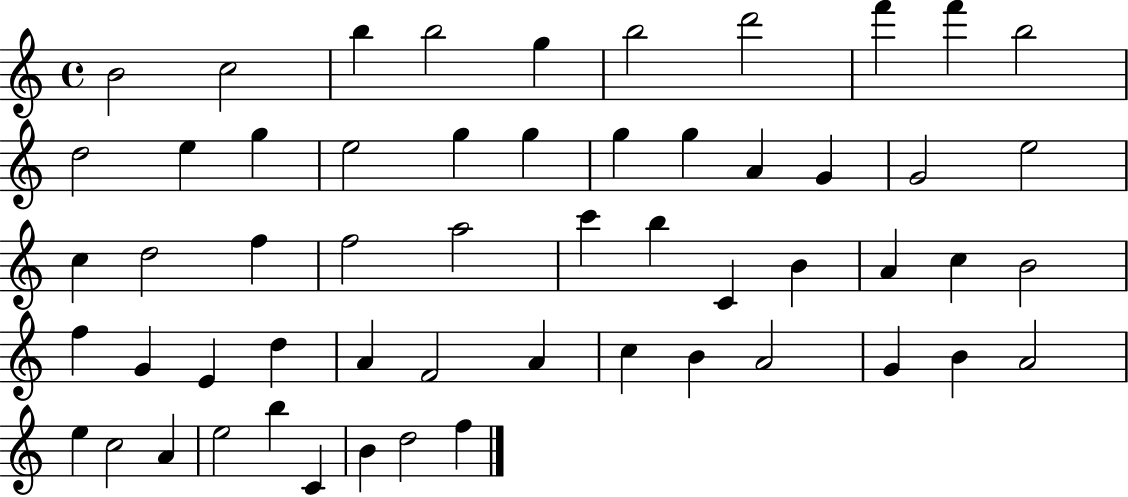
B4/h C5/h B5/q B5/h G5/q B5/h D6/h F6/q F6/q B5/h D5/h E5/q G5/q E5/h G5/q G5/q G5/q G5/q A4/q G4/q G4/h E5/h C5/q D5/h F5/q F5/h A5/h C6/q B5/q C4/q B4/q A4/q C5/q B4/h F5/q G4/q E4/q D5/q A4/q F4/h A4/q C5/q B4/q A4/h G4/q B4/q A4/h E5/q C5/h A4/q E5/h B5/q C4/q B4/q D5/h F5/q